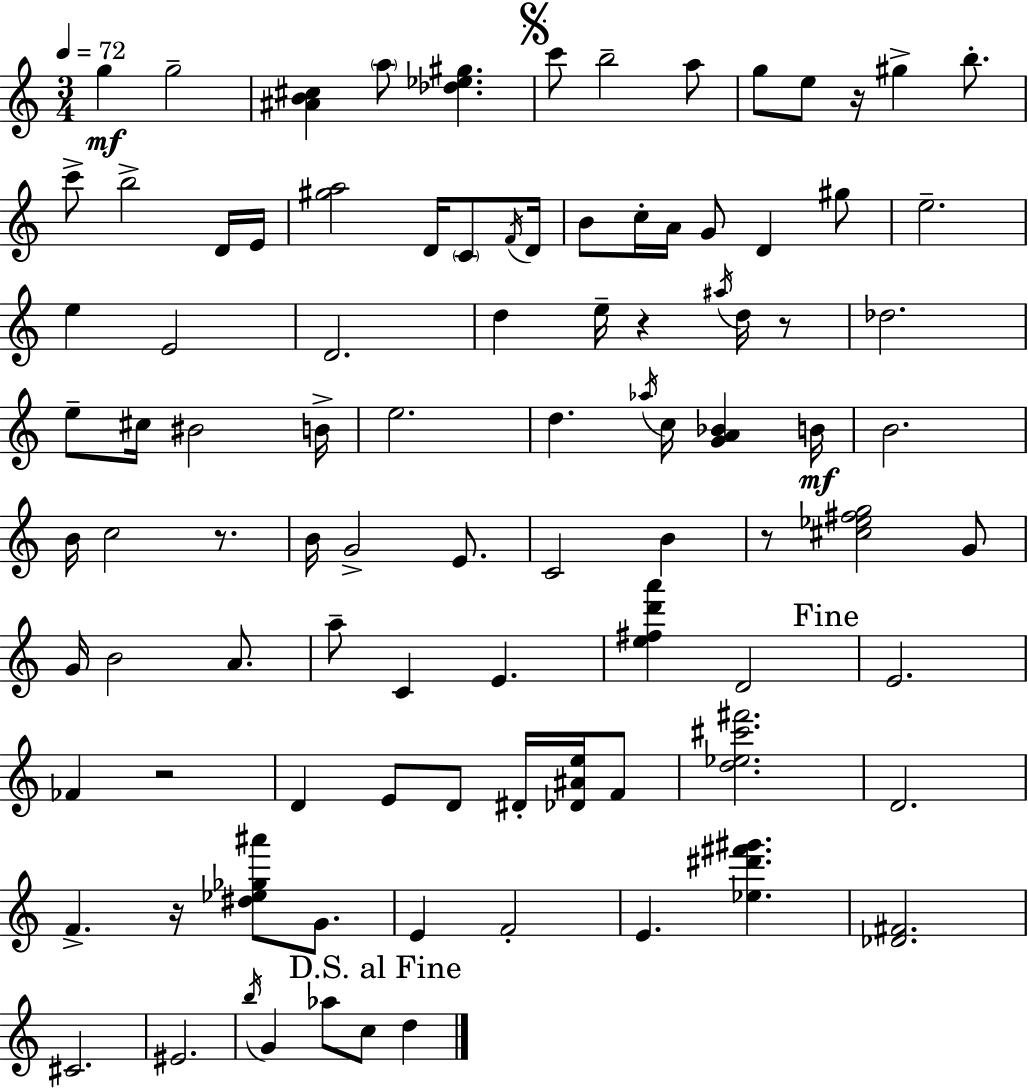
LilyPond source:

{
  \clef treble
  \numericTimeSignature
  \time 3/4
  \key c \major
  \tempo 4 = 72
  g''4\mf g''2-- | <ais' b' cis''>4 \parenthesize a''8 <des'' ees'' gis''>4. | \mark \markup { \musicglyph "scripts.segno" } c'''8 b''2-- a''8 | g''8 e''8 r16 gis''4-> b''8.-. | \break c'''8-> b''2-> d'16 e'16 | <gis'' a''>2 d'16 \parenthesize c'8 \acciaccatura { f'16 } d'16 | b'8 c''16-. a'16 g'8 d'4 gis''8 | e''2.-- | \break e''4 e'2 | d'2. | d''4 e''16-- r4 \acciaccatura { ais''16 } d''16 r8 | des''2. | \break e''8-- cis''16 bis'2 b'16-> | e''2. | d''4. \acciaccatura { aes''16 } c''16 <g' a' bes'>4 b'16\mf | b'2. | \break b'16 c''2 r8. | b'16 g'2-> e'8. | c'2 b'4 | r8 <cis'' ees'' fis'' g''>2 g'8 | \break g'16 b'2 a'8. | a''8-- c'4 e'4. | <e'' fis'' d''' a'''>4 d'2 | \once \override Score.RehearsalMark.break-visibility = #begin-of-line-invisible \once \override Score.RehearsalMark.self-alignment-X = #RIGHT \mark "Fine" e'2. | \break fes'4 r2 | d'4 e'8 d'8 dis'16-. <des' ais' e''>16 f'8 | <d'' ees'' cis''' fis'''>2. | d'2. | \break f'4.-> r16 <dis'' ees'' ges'' ais'''>8 g'8. | e'4 f'2-. | e'4. <ees'' dis''' fis''' gis'''>4. | <des' fis'>2. | \break cis'2. | eis'2. | \acciaccatura { b''16 } g'4 aes''8 c''8 d''4 | \once \override Score.RehearsalMark.break-visibility = #begin-of-line-invisible \once \override Score.RehearsalMark.self-alignment-X = #RIGHT \mark "D.S. al Fine" \bar "|."
}